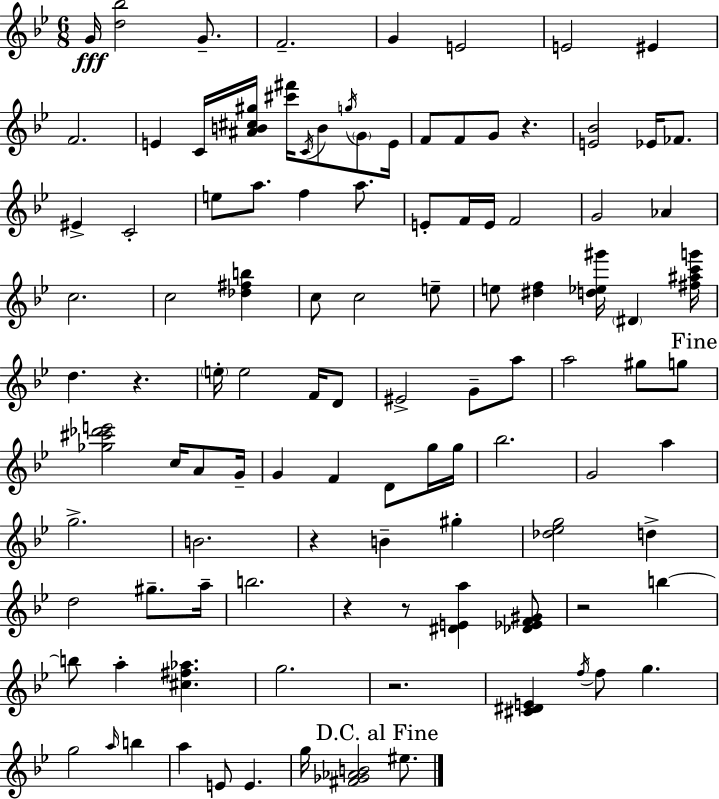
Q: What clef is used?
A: treble